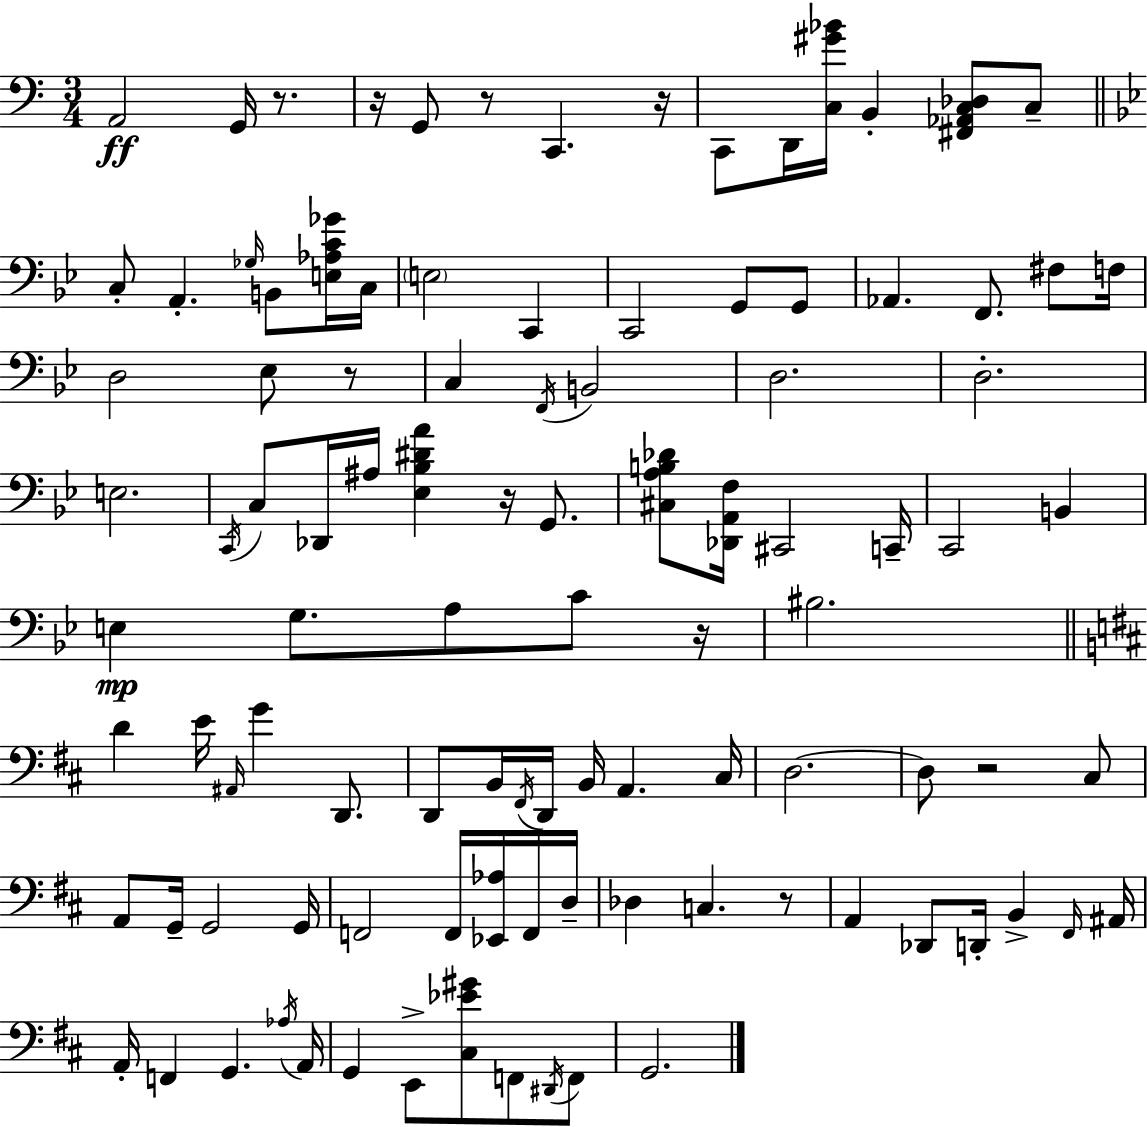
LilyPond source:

{
  \clef bass
  \numericTimeSignature
  \time 3/4
  \key c \major
  a,2\ff g,16 r8. | r16 g,8 r8 c,4. r16 | c,8 d,16 <c gis' bes'>16 b,4-. <fis, aes, c des>8 c8-- | \bar "||" \break \key bes \major c8-. a,4.-. \grace { ges16 } b,8 <e aes c' ges'>16 c16 | \parenthesize e2 c,4 | c,2 g,8 g,8 | aes,4. f,8. fis8 f16 | \break d2 ees8 r8 | c4 \acciaccatura { f,16 } b,2 | d2. | d2.-. | \break e2. | \acciaccatura { c,16 } c8 des,16 ais16 <ees bes dis' a'>4 r16 g,8. | <cis a b des'>8 <des, a, f>16 cis,2 c,16-- | c,2 b,4 | \break e4\mp g8. a8 c'8 r16 | bis2. | \bar "||" \break \key b \minor d'4 e'16 \grace { ais,16 } g'4 d,8. | d,8 b,16 \acciaccatura { fis,16 } d,16 b,16 a,4. cis16 | d2.~ | d8 r2 cis8 | \break a,8 g,16-- g,2 g,16 | f,2 f,16 <ees, aes>16 f,16 d16-- | des4 c4. r8 | a,4 des,8 d,16-. b,4-> \grace { fis,16 } ais,16 | \break a,16-. f,4 g,4. \acciaccatura { aes16 } a,16 | g,4 e,8-> <cis ees' gis'>8 f,8 \acciaccatura { dis,16 } f,8 | g,2. | \bar "|."
}